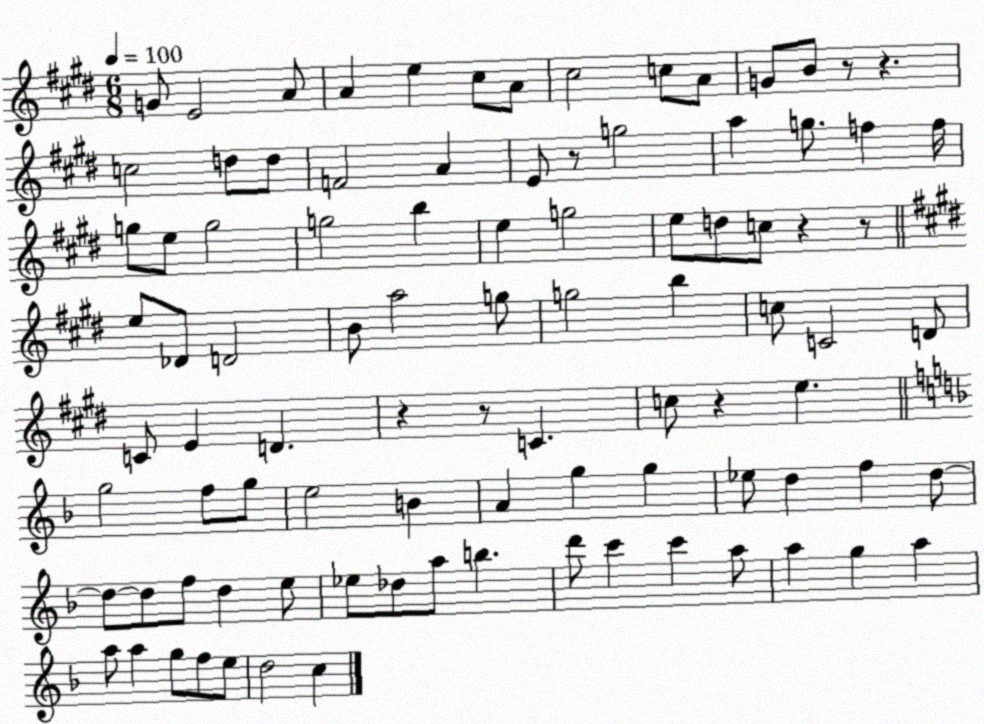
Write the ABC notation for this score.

X:1
T:
M:6/8
L:1/8
Q:1/4=100
K:E
=G E4 A | A2 e2 c A | c4 =c A | =G B z z3 |
=c4 =d =d | =F4 A2 | E z =g4 | a2 =g3/2 =f2 =f/2 |
=g e =g4 | =g4 b2 | e2 =g4 | e =d =c z2 z ||
K:E
e _D =D4 | B a4 =g | =g4 b2 | =c =C4 =D |
=C E2 =D3 | z2 z =C3 | =c z2 e3 ||
K:Dm
g4 f g | e4 =B2 | A2 g2 g2 | _e d2 f2 d- |
d- d f d2 e | _e _d a =b3 | d' c'2 c'2 a | a2 g2 a2 |
a a2 g f e | d4 c2 |]